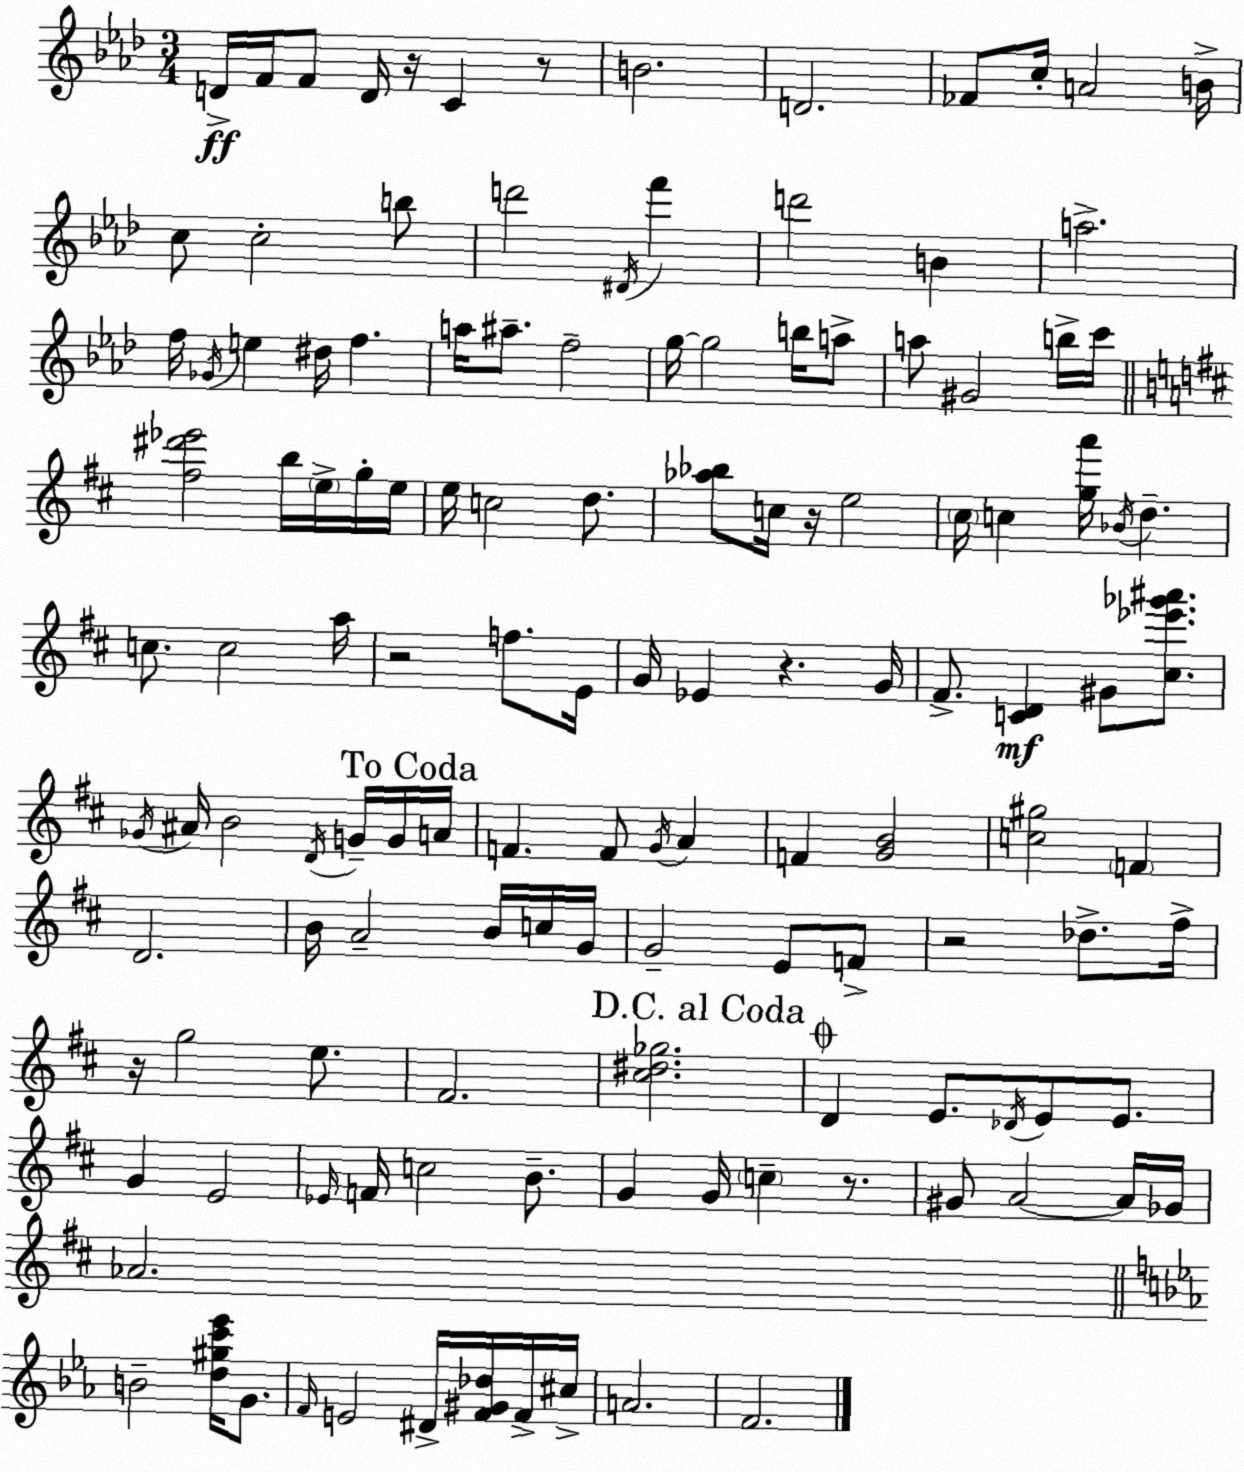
X:1
T:
M:3/4
L:1/8
K:Fm
!ff!!accent!=D/2 F/2 F =D/2 z/2 C2 z | =B6 | =D6 | _F .c/2 =A4 !accent!=B/2 |
c .c4 =b | =d'4 {/^D/2} f'2 | =d'4 =B2 | !accent!=a6 |
f/2 {/_G/2} =e2 ^d/2 f3 | =a/2 !tenuto!^a3/2 !tenuto!f4 | g/2- g4 =b/2 !accent!=a | =a ^G4 !accent!=b/2 c'/2 ||
K:D
[f^d'_e']4 b/2 !accent!=e/2 .g/2 =e/2 | e/2 =c4 d3/2 | [_a_b] =c/2 z/2 e4 | c/2 =c2 [ga']/2 {/_B/2} !tenuto!d3 |
=c3/2 =c4 a/2 | z4 =f3/2 E/2 | G/2 _E2 z3 G/2 | !accent!F3/2 !mf![=CD]2 ^G [^c_e'_g'^a']3/2 |
{/_G/2} ^A/2 B4 {/D/2} !tenuto!=G/2 =G/2 =A/2 "^To Coda"| =F3 =F {/G/2} A2 | =F2 [GB]4 | [=c^g]4 =F2 |
D6 | B/2 !tenuto!A4 B/2 =c/2 G/2 | !tenuto!G4 E !accent!=F | z4 !accent!_d3/2 !accent!f/2 |
z/2 g4 e3/2 | F6 | [c^d_g]6 "^D.C. al Coda"| !coda!D2 E3/2 {/_D/2} E E3/2 |
G2 E4 | {_E/2} =F/2 =c4 !tenuto!B3/2 | G2 G/2 !tenuto!=c2 z3/2 | ^G A4- A/2 _G/2 |
_A6 ||
K:Eb
!tenuto!=B4 [d^gc'e']/2 =G3/2 | {F/2} =E4 !accent!^D/2 [F^G_d]/2 !accent!F/2 !accent!^c/2 | =A6 | F6 |]